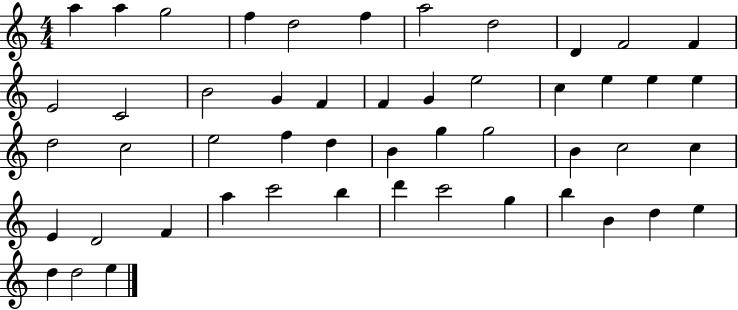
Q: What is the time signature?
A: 4/4